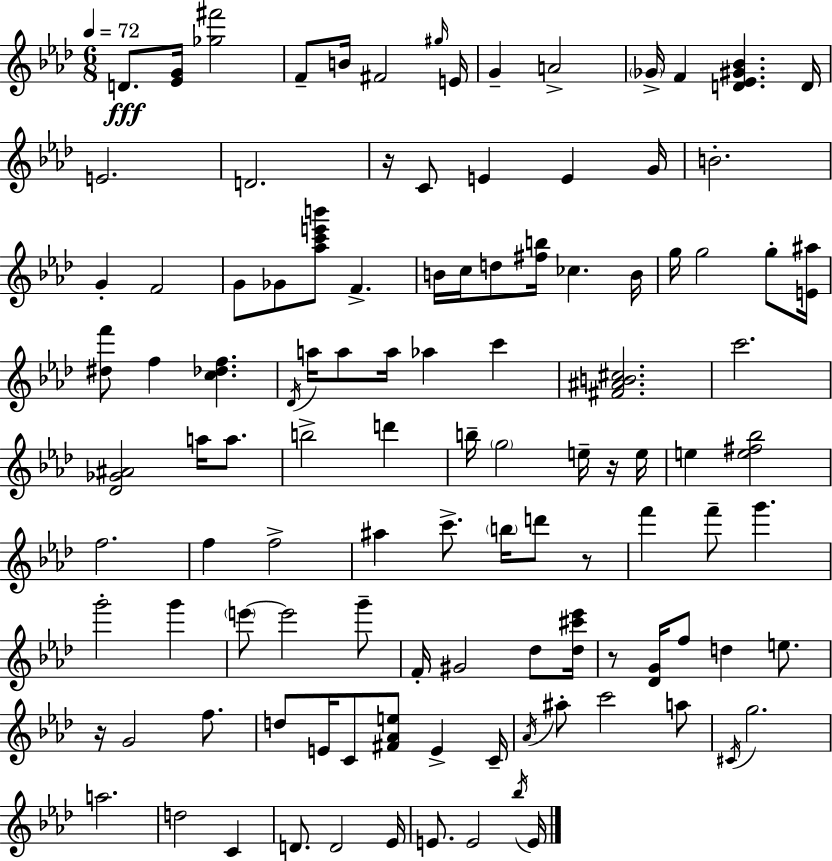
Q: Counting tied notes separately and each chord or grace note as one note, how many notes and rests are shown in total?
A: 111